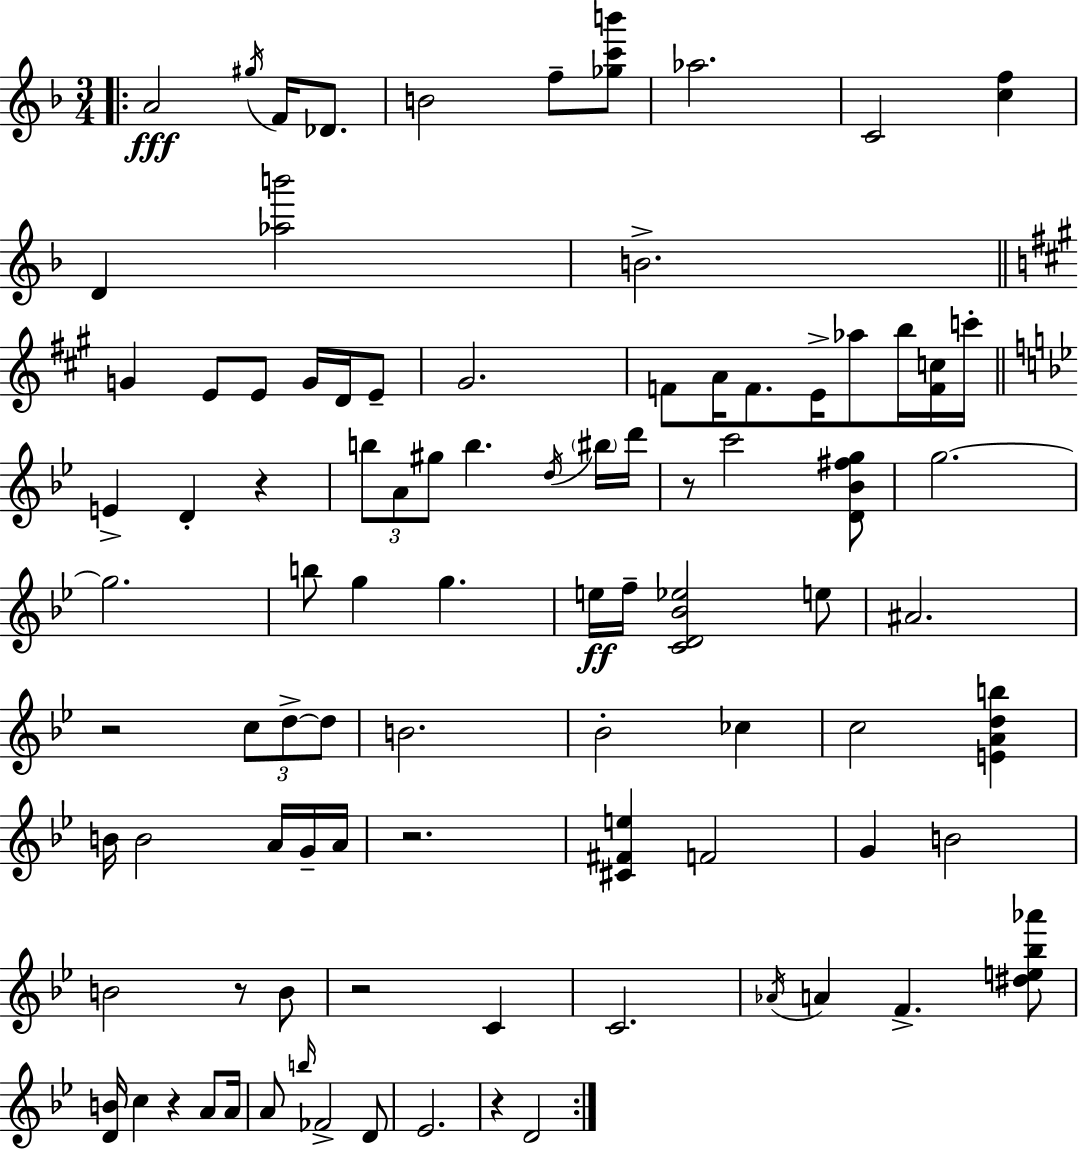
{
  \clef treble
  \numericTimeSignature
  \time 3/4
  \key f \major
  \repeat volta 2 { \bar ".|:" a'2\fff \acciaccatura { gis''16 } f'16 des'8. | b'2 f''8-- <ges'' c''' b'''>8 | aes''2. | c'2 <c'' f''>4 | \break d'4 <aes'' b'''>2 | b'2.-> | \bar "||" \break \key a \major g'4 e'8 e'8 g'16 d'16 e'8-- | gis'2. | f'8 a'16 f'8. e'16-> aes''8 b''16 <f' c''>16 c'''16-. | \bar "||" \break \key bes \major e'4-> d'4-. r4 | \tuplet 3/2 { b''8 a'8 gis''8 } b''4. \acciaccatura { d''16 } \parenthesize bis''16 d'''16 | r8 c'''2 <d' bes' fis'' g''>8 | g''2.~ | \break g''2. | b''8 g''4 g''4. | e''16\ff f''16-- <c' d' bes' ees''>2 e''8 | ais'2. | \break r2 \tuplet 3/2 { c''8 d''8->~ d''8 } | b'2. | bes'2-. ces''4 | c''2 <e' a' d'' b''>4 | \break b'16 b'2 a'16 g'16-- a'16 | r2. | <cis' fis' e''>4 f'2 | g'4 b'2 | \break b'2 r8 b'8 | r2 c'4 | c'2. | \acciaccatura { aes'16 } a'4 f'4.-> <dis'' e'' bes'' aes'''>8 | \break <d' b'>16 c''4 r4 a'8 a'16 | a'8 \grace { b''16 } fes'2-> d'8 | ees'2. | r4 d'2 | \break }
}